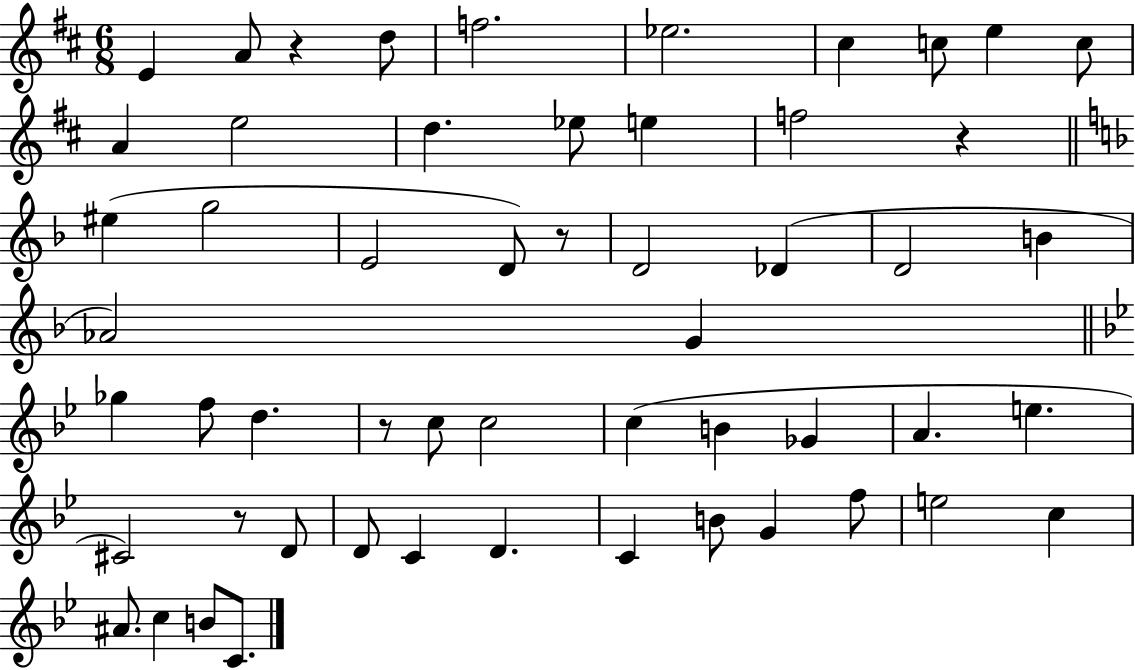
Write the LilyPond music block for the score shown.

{
  \clef treble
  \numericTimeSignature
  \time 6/8
  \key d \major
  e'4 a'8 r4 d''8 | f''2. | ees''2. | cis''4 c''8 e''4 c''8 | \break a'4 e''2 | d''4. ees''8 e''4 | f''2 r4 | \bar "||" \break \key d \minor eis''4( g''2 | e'2 d'8) r8 | d'2 des'4( | d'2 b'4 | \break aes'2) g'4 | \bar "||" \break \key bes \major ges''4 f''8 d''4. | r8 c''8 c''2 | c''4( b'4 ges'4 | a'4. e''4. | \break cis'2) r8 d'8 | d'8 c'4 d'4. | c'4 b'8 g'4 f''8 | e''2 c''4 | \break ais'8. c''4 b'8 c'8. | \bar "|."
}